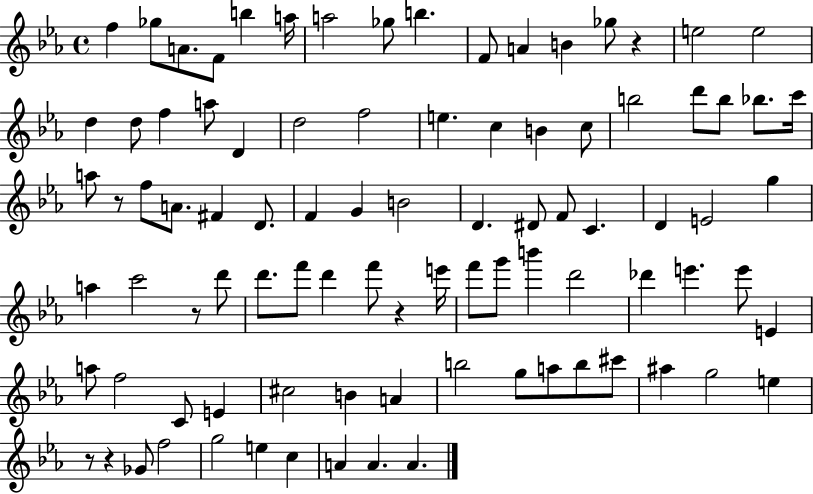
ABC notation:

X:1
T:
M:C
L:1/8
K:Eb
f2 _g =A3/2 F =b2 =a/2 | =a4 _g =b3 | F =A2 =B2 _g z2 | =e4 =e4 |
d2 d f2 =a D2 | d4 f4 | =e3 c2 =B2 c | =b4 d' =b _b3/2 c'/2 |
=a z f =A3/2 ^F2 D3/2 | F2 G2 =B4 | D3 ^D F C3 | D2 =E4 g2 |
=a2 c'4 z d' | d'3/2 f' d'2 f' z2 =e'/2 | f' g' =b'2 d'4 | _d'2 =e'3 =e' =E2 |
=a f4 C =E2 | ^c4 =B2 =A2 | =b4 g =a =b ^c' | ^a2 g4 =e2 |
z z2 _G f4 | g4 =e2 c2 | =A2 =A3 =A3 |]